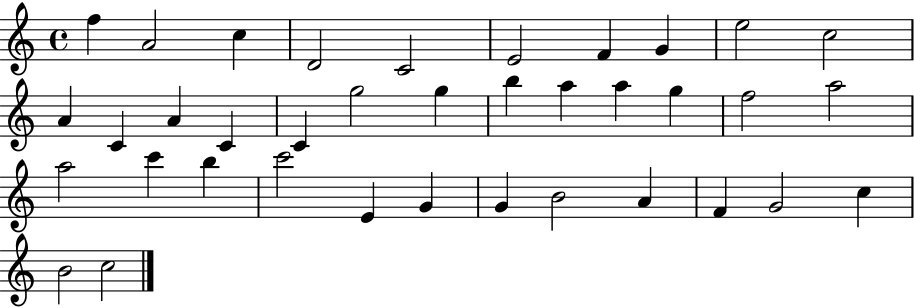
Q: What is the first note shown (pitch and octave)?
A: F5